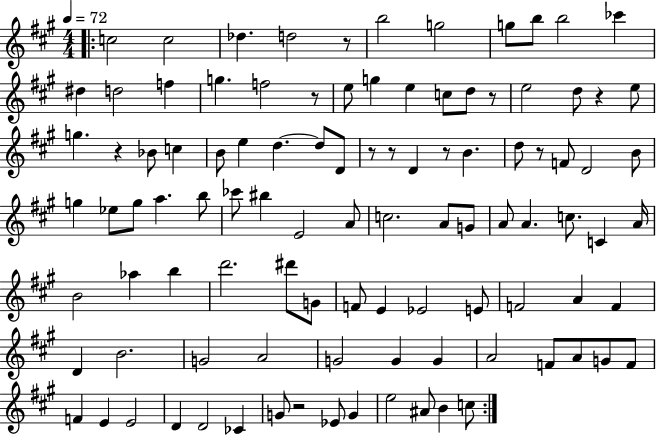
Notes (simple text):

C5/h C5/h Db5/q. D5/h R/e B5/h G5/h G5/e B5/e B5/h Cb6/q D#5/q D5/h F5/q G5/q. F5/h R/e E5/e G5/q E5/q C5/e D5/e R/e E5/h D5/e R/q E5/e G5/q. R/q Bb4/e C5/q B4/e E5/q D5/q. D5/e D4/e R/e R/e D4/q R/e B4/q. D5/e R/e F4/e D4/h B4/e G5/q Eb5/e G5/e A5/q. B5/e Cb6/e B#5/q E4/h A4/e C5/h. A4/e G4/e A4/e A4/q. C5/e. C4/q A4/s B4/h Ab5/q B5/q D6/h. D#6/e G4/e F4/e E4/q Eb4/h E4/e F4/h A4/q F4/q D4/q B4/h. G4/h A4/h G4/h G4/q G4/q A4/h F4/e A4/e G4/e F4/e F4/q E4/q E4/h D4/q D4/h Cb4/q G4/e R/h Eb4/e G4/q E5/h A#4/e B4/q C5/e